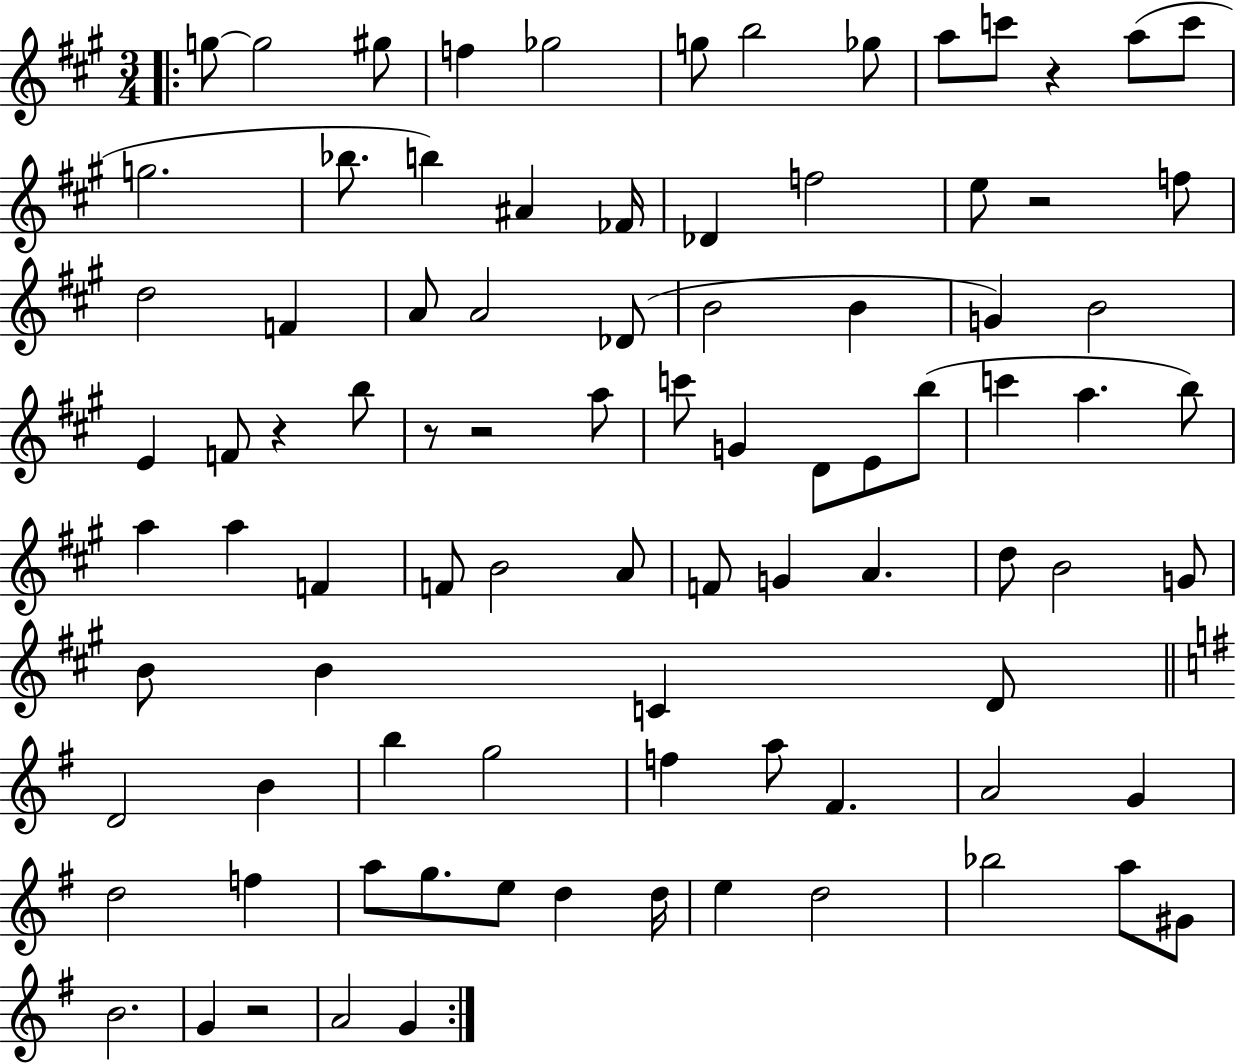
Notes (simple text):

G5/e G5/h G#5/e F5/q Gb5/h G5/e B5/h Gb5/e A5/e C6/e R/q A5/e C6/e G5/h. Bb5/e. B5/q A#4/q Fb4/s Db4/q F5/h E5/e R/h F5/e D5/h F4/q A4/e A4/h Db4/e B4/h B4/q G4/q B4/h E4/q F4/e R/q B5/e R/e R/h A5/e C6/e G4/q D4/e E4/e B5/e C6/q A5/q. B5/e A5/q A5/q F4/q F4/e B4/h A4/e F4/e G4/q A4/q. D5/e B4/h G4/e B4/e B4/q C4/q D4/e D4/h B4/q B5/q G5/h F5/q A5/e F#4/q. A4/h G4/q D5/h F5/q A5/e G5/e. E5/e D5/q D5/s E5/q D5/h Bb5/h A5/e G#4/e B4/h. G4/q R/h A4/h G4/q